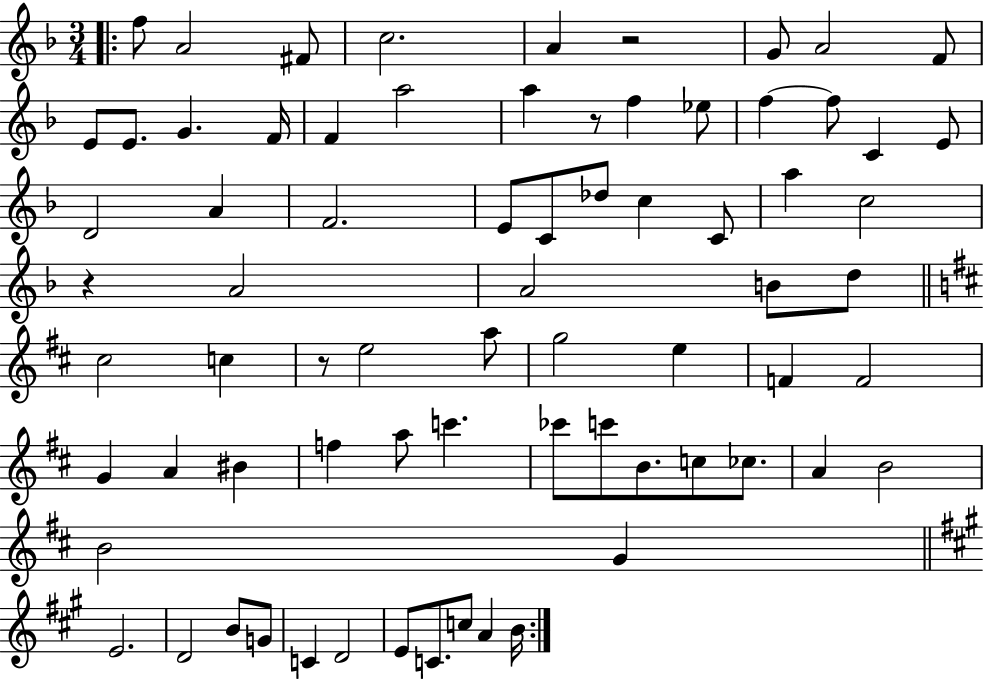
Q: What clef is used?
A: treble